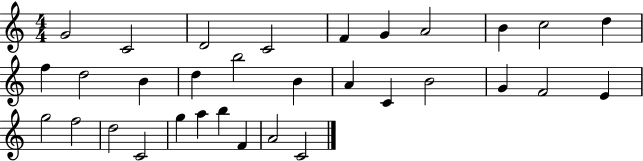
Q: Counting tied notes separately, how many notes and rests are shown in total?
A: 32